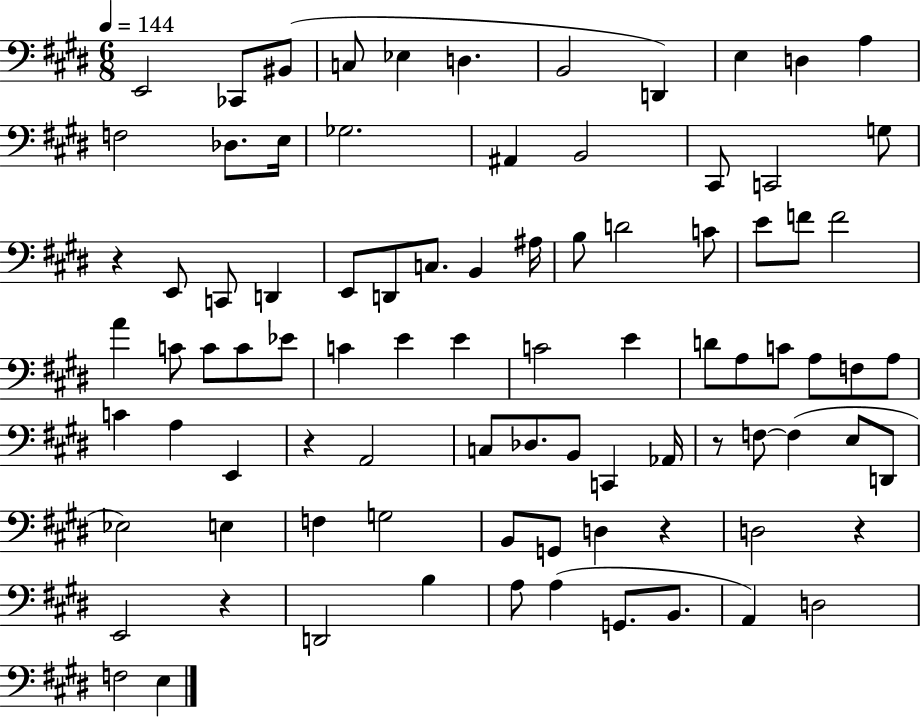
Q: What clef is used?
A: bass